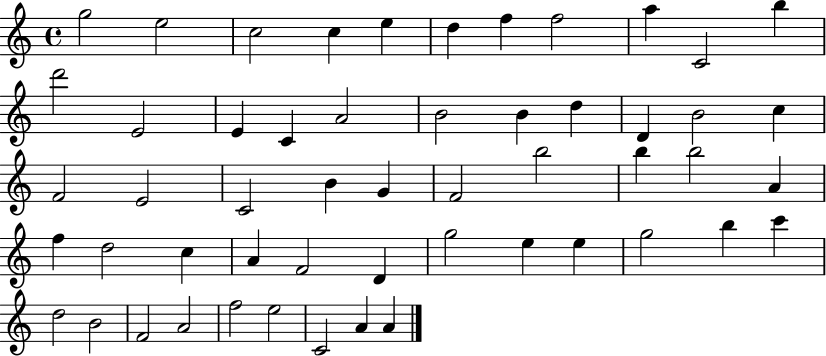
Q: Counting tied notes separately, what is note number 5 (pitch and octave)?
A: E5